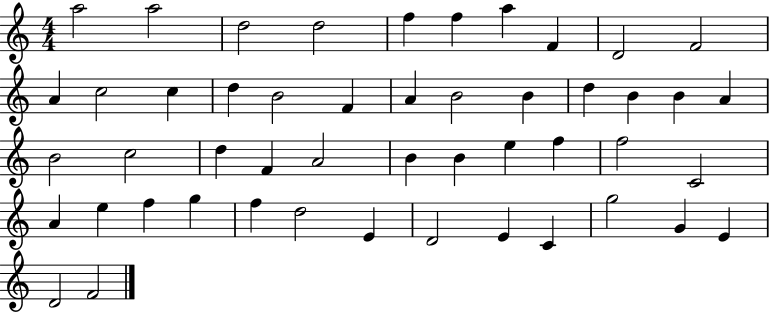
{
  \clef treble
  \numericTimeSignature
  \time 4/4
  \key c \major
  a''2 a''2 | d''2 d''2 | f''4 f''4 a''4 f'4 | d'2 f'2 | \break a'4 c''2 c''4 | d''4 b'2 f'4 | a'4 b'2 b'4 | d''4 b'4 b'4 a'4 | \break b'2 c''2 | d''4 f'4 a'2 | b'4 b'4 e''4 f''4 | f''2 c'2 | \break a'4 e''4 f''4 g''4 | f''4 d''2 e'4 | d'2 e'4 c'4 | g''2 g'4 e'4 | \break d'2 f'2 | \bar "|."
}